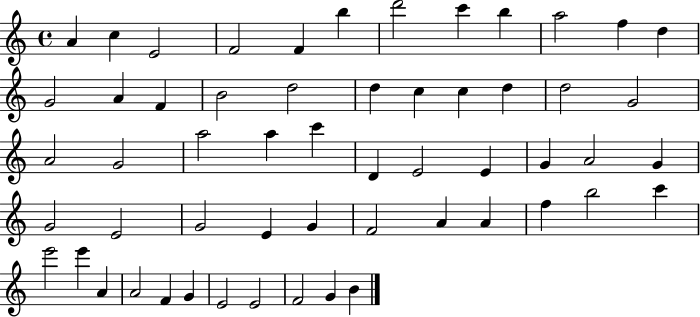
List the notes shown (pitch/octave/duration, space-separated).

A4/q C5/q E4/h F4/h F4/q B5/q D6/h C6/q B5/q A5/h F5/q D5/q G4/h A4/q F4/q B4/h D5/h D5/q C5/q C5/q D5/q D5/h G4/h A4/h G4/h A5/h A5/q C6/q D4/q E4/h E4/q G4/q A4/h G4/q G4/h E4/h G4/h E4/q G4/q F4/h A4/q A4/q F5/q B5/h C6/q E6/h E6/q A4/q A4/h F4/q G4/q E4/h E4/h F4/h G4/q B4/q